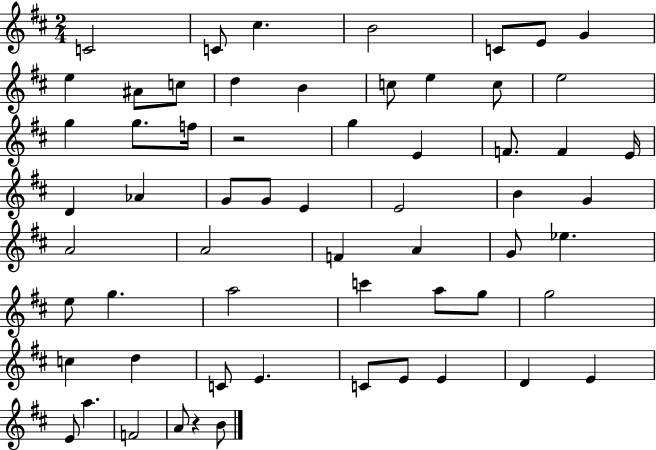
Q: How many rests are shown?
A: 2